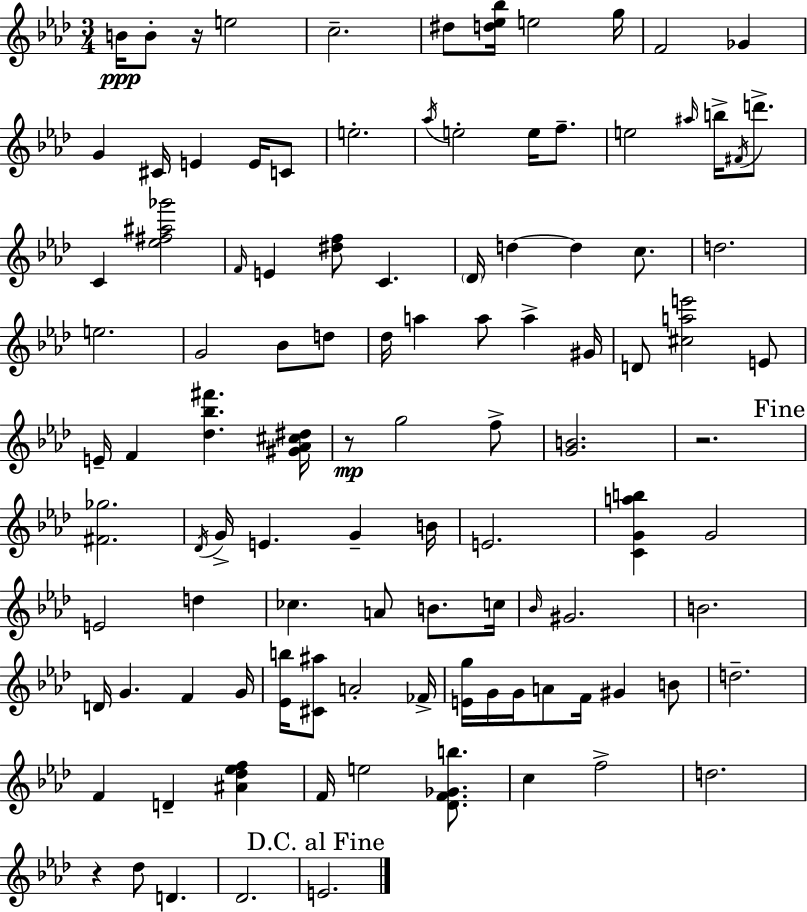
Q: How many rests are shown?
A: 4